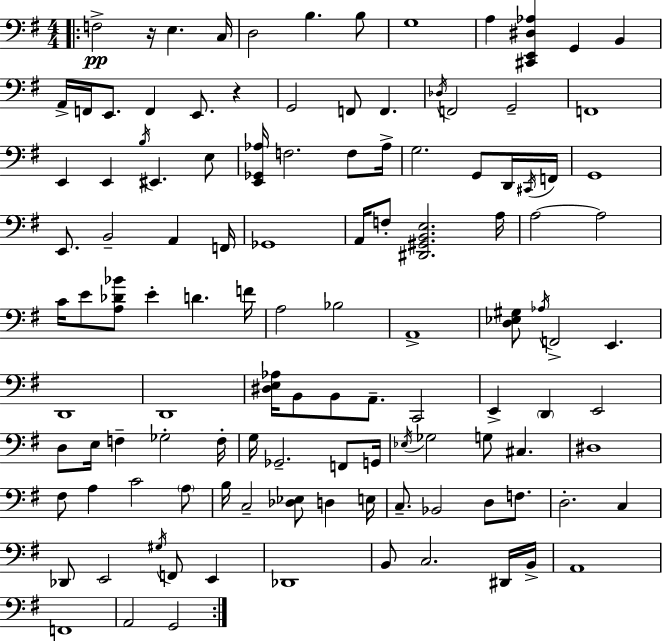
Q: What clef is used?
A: bass